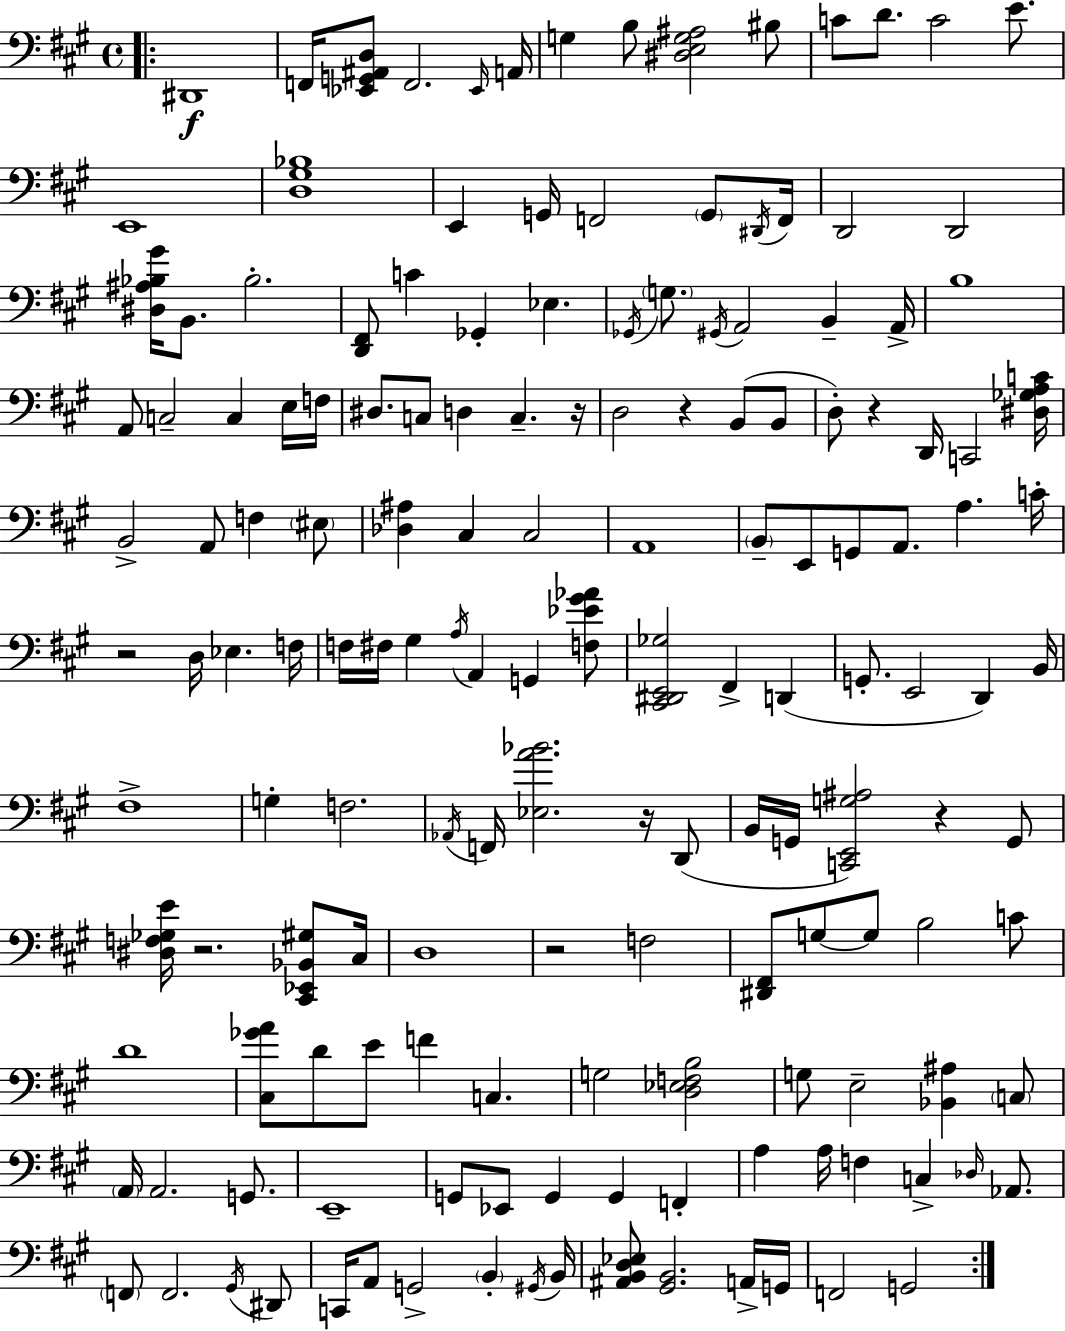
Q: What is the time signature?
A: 4/4